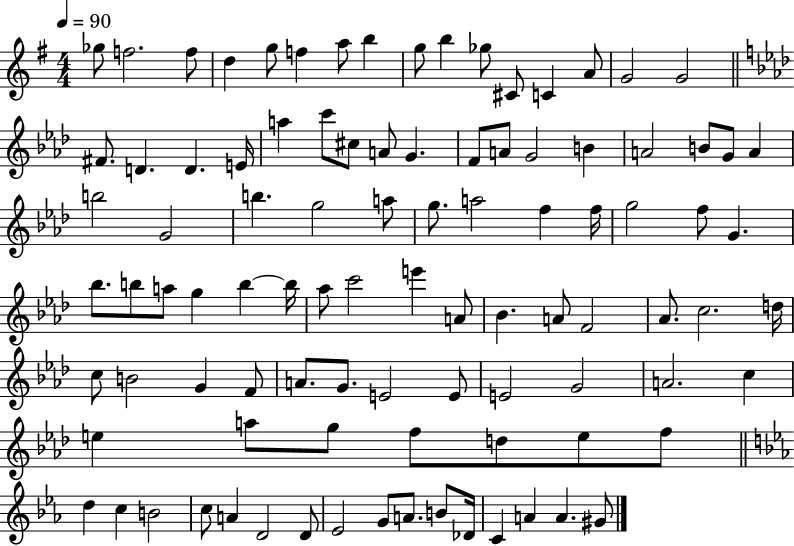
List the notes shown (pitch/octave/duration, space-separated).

Gb5/e F5/h. F5/e D5/q G5/e F5/q A5/e B5/q G5/e B5/q Gb5/e C#4/e C4/q A4/e G4/h G4/h F#4/e. D4/q. D4/q. E4/s A5/q C6/e C#5/e A4/e G4/q. F4/e A4/e G4/h B4/q A4/h B4/e G4/e A4/q B5/h G4/h B5/q. G5/h A5/e G5/e. A5/h F5/q F5/s G5/h F5/e G4/q. Bb5/e. B5/e A5/e G5/q B5/q B5/s Ab5/e C6/h E6/q A4/e Bb4/q. A4/e F4/h Ab4/e. C5/h. D5/s C5/e B4/h G4/q F4/e A4/e. G4/e. E4/h E4/e E4/h G4/h A4/h. C5/q E5/q A5/e G5/e F5/e D5/e E5/e F5/e D5/q C5/q B4/h C5/e A4/q D4/h D4/e Eb4/h G4/e A4/e. B4/e Db4/s C4/q A4/q A4/q. G#4/e